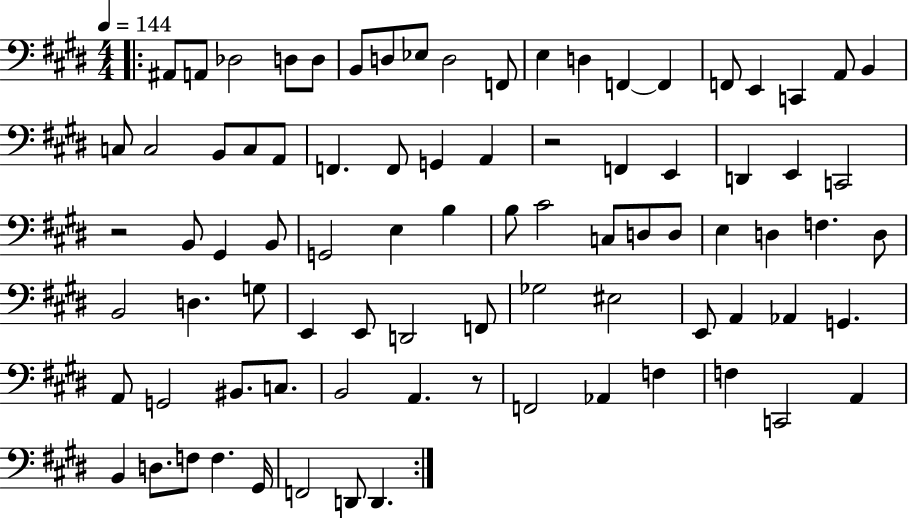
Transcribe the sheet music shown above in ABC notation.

X:1
T:
M:4/4
L:1/8
Q:1/4=144
K:E clef=bass
|: ^A,, =A,, _D,4 =D, =D, | B,, =D, _E, =D,4 =F,, | E,2 =D,2 =F,,2- =F,,2 | =F,, E,,2 =C,,2 A,, B,,2 |
=C, =C,4 B,, =C, A,, | =F,,3 =F,, =G,,2 A,,2 | z4 =F,,2 E,,2 | =D,,2 E,,2 =C,,4 |
z4 B,, G,,2 B,, | =G,,4 E,2 B,2 | B, C4 =C, =D, =D, | E,2 =D,2 =F,3 =D, |
B,,4 =D,3 =G, | E,,2 E,, =D,,4 =F,, | _G,4 ^E,4 | E,, A,,2 _A,,2 =G,,3 |
A,, =G,,4 ^B,,3/2 =C,3/2 | B,,4 A,,3 z | =F,,4 _A,,2 =F,2 | =F,2 =C,,4 A,,2 |
B,,2 =D,3/2 =F, =F,3 G,,/2 | =F,,4 =D,, =D,,3 :|